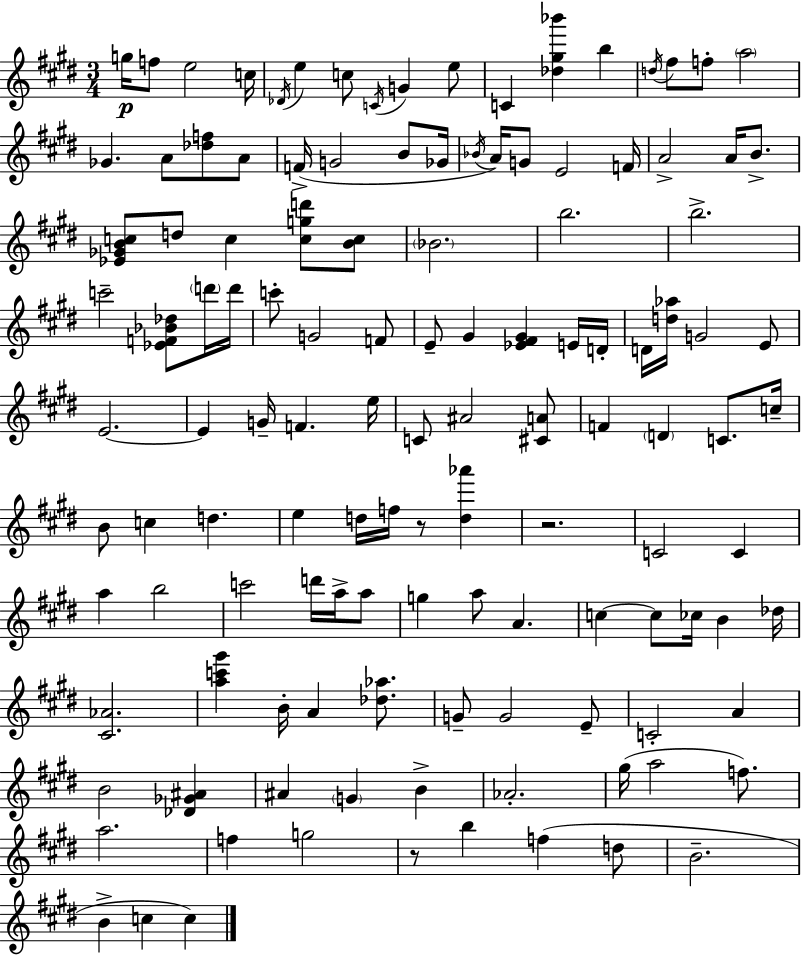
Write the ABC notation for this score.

X:1
T:
M:3/4
L:1/8
K:E
!p!=g/2 =f e4 =c/2 | {/_D/2} e2 =c {/=C/2} =G2 e | =C2 [_dg_b']2 =b2 | {/=d/2} f .=f a4 |
_G3 A [_d=f] A | (!accent!=F/2 =G4 B _G/2 | {/_B/2} A/2) =G E4 =F/2 | !accent!A4 A/2 !accent!B3/2 |
[_E_GB=c] =d =c2 [=c=g=d'] [B=c] | _B6 | b6 | !accent!b6 |
!tenuto!=c'4 [_E=F_B_d] =d'/2 =d'/2 | .=c' =G4 =F | !tenuto!E G2 [_EFG]2 =E/2 .=D/2 | =D/2 [=d_a]/2 =G4 E |
E6- | E2 !tenuto!=G/2 =F3 e/2 | =C ^A4 [^C=A] | =F2 =D2 =C3/2 !tenuto!=c/2 |
B =c2 =d3 | e2 =d/2 =f/2 z [=d_a']2 | z6 | =C4 =C2 |
a2 b4 | =c'4 =d'/2 !accent!a/2 a | =g2 a A3 | =c2- =c _c/2 B2 _d/2 |
[C_A]6 | [a=c'g']2 .B/2 A2 [_d_a]3/2 | !tenuto!=G =G4 !tenuto!E | .=C4 A2 |
B4 [_D_G^A]2 | ^A2 =G2 !accent!B2 | ._A6 | (g/2 a4 =f3/2) |
a6 | =f2 =g4 | z b2 (=f2 =d | !tenuto!B6 |
!accent!B2 =c2 =c2) |]